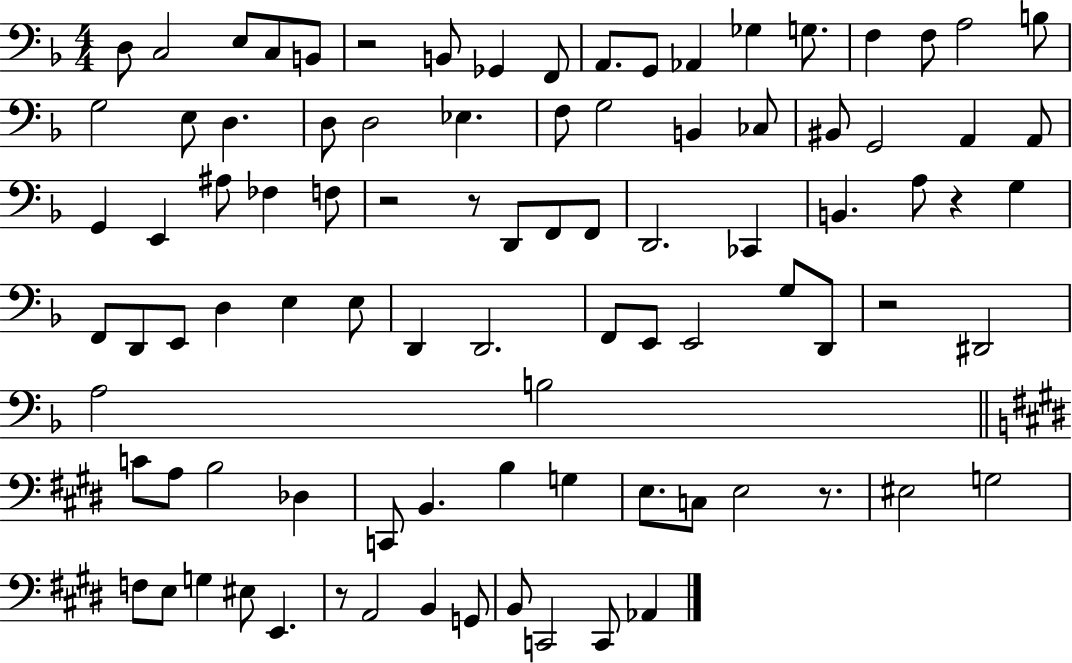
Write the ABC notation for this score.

X:1
T:
M:4/4
L:1/8
K:F clef=bass
D, C,4 E, C, =B,, | z4 =B,, _G,,2 F,, | A,,3/2 G,, _A,,2 _G,2 =G,3/2 | F,2 F, A,4 =B, |
G,4 E, D,3 | D, D,4 _E,3 | F, G,4 =B,,2 _C, | ^B,, G,,4 A,,2 A,, |
G,,2 E,,2 ^A, _F,2 =F, | z4 z D,, F,, F,, | D,,6 _C,,2 | =B,,3 A, z2 G,2 |
F,, D,, E,, D,2 E,2 E, | D,,2 D,,6 | F,, E,, E,,4 G, D,, | z4 ^D,,4 |
A,4 =B,4 ||
K:E clef=bass
=C A, B,4 _D,2 | =C,, B,,3 B,2 =G,2 | E,3/2 =C, E,4 z3/2 | ^E,4 =G,4 |
=F, E, =G,2 ^E, =E,,3 | z A,,4 B,,2 =G,, | B,, =C,,4 =C,, _A,,2 |]